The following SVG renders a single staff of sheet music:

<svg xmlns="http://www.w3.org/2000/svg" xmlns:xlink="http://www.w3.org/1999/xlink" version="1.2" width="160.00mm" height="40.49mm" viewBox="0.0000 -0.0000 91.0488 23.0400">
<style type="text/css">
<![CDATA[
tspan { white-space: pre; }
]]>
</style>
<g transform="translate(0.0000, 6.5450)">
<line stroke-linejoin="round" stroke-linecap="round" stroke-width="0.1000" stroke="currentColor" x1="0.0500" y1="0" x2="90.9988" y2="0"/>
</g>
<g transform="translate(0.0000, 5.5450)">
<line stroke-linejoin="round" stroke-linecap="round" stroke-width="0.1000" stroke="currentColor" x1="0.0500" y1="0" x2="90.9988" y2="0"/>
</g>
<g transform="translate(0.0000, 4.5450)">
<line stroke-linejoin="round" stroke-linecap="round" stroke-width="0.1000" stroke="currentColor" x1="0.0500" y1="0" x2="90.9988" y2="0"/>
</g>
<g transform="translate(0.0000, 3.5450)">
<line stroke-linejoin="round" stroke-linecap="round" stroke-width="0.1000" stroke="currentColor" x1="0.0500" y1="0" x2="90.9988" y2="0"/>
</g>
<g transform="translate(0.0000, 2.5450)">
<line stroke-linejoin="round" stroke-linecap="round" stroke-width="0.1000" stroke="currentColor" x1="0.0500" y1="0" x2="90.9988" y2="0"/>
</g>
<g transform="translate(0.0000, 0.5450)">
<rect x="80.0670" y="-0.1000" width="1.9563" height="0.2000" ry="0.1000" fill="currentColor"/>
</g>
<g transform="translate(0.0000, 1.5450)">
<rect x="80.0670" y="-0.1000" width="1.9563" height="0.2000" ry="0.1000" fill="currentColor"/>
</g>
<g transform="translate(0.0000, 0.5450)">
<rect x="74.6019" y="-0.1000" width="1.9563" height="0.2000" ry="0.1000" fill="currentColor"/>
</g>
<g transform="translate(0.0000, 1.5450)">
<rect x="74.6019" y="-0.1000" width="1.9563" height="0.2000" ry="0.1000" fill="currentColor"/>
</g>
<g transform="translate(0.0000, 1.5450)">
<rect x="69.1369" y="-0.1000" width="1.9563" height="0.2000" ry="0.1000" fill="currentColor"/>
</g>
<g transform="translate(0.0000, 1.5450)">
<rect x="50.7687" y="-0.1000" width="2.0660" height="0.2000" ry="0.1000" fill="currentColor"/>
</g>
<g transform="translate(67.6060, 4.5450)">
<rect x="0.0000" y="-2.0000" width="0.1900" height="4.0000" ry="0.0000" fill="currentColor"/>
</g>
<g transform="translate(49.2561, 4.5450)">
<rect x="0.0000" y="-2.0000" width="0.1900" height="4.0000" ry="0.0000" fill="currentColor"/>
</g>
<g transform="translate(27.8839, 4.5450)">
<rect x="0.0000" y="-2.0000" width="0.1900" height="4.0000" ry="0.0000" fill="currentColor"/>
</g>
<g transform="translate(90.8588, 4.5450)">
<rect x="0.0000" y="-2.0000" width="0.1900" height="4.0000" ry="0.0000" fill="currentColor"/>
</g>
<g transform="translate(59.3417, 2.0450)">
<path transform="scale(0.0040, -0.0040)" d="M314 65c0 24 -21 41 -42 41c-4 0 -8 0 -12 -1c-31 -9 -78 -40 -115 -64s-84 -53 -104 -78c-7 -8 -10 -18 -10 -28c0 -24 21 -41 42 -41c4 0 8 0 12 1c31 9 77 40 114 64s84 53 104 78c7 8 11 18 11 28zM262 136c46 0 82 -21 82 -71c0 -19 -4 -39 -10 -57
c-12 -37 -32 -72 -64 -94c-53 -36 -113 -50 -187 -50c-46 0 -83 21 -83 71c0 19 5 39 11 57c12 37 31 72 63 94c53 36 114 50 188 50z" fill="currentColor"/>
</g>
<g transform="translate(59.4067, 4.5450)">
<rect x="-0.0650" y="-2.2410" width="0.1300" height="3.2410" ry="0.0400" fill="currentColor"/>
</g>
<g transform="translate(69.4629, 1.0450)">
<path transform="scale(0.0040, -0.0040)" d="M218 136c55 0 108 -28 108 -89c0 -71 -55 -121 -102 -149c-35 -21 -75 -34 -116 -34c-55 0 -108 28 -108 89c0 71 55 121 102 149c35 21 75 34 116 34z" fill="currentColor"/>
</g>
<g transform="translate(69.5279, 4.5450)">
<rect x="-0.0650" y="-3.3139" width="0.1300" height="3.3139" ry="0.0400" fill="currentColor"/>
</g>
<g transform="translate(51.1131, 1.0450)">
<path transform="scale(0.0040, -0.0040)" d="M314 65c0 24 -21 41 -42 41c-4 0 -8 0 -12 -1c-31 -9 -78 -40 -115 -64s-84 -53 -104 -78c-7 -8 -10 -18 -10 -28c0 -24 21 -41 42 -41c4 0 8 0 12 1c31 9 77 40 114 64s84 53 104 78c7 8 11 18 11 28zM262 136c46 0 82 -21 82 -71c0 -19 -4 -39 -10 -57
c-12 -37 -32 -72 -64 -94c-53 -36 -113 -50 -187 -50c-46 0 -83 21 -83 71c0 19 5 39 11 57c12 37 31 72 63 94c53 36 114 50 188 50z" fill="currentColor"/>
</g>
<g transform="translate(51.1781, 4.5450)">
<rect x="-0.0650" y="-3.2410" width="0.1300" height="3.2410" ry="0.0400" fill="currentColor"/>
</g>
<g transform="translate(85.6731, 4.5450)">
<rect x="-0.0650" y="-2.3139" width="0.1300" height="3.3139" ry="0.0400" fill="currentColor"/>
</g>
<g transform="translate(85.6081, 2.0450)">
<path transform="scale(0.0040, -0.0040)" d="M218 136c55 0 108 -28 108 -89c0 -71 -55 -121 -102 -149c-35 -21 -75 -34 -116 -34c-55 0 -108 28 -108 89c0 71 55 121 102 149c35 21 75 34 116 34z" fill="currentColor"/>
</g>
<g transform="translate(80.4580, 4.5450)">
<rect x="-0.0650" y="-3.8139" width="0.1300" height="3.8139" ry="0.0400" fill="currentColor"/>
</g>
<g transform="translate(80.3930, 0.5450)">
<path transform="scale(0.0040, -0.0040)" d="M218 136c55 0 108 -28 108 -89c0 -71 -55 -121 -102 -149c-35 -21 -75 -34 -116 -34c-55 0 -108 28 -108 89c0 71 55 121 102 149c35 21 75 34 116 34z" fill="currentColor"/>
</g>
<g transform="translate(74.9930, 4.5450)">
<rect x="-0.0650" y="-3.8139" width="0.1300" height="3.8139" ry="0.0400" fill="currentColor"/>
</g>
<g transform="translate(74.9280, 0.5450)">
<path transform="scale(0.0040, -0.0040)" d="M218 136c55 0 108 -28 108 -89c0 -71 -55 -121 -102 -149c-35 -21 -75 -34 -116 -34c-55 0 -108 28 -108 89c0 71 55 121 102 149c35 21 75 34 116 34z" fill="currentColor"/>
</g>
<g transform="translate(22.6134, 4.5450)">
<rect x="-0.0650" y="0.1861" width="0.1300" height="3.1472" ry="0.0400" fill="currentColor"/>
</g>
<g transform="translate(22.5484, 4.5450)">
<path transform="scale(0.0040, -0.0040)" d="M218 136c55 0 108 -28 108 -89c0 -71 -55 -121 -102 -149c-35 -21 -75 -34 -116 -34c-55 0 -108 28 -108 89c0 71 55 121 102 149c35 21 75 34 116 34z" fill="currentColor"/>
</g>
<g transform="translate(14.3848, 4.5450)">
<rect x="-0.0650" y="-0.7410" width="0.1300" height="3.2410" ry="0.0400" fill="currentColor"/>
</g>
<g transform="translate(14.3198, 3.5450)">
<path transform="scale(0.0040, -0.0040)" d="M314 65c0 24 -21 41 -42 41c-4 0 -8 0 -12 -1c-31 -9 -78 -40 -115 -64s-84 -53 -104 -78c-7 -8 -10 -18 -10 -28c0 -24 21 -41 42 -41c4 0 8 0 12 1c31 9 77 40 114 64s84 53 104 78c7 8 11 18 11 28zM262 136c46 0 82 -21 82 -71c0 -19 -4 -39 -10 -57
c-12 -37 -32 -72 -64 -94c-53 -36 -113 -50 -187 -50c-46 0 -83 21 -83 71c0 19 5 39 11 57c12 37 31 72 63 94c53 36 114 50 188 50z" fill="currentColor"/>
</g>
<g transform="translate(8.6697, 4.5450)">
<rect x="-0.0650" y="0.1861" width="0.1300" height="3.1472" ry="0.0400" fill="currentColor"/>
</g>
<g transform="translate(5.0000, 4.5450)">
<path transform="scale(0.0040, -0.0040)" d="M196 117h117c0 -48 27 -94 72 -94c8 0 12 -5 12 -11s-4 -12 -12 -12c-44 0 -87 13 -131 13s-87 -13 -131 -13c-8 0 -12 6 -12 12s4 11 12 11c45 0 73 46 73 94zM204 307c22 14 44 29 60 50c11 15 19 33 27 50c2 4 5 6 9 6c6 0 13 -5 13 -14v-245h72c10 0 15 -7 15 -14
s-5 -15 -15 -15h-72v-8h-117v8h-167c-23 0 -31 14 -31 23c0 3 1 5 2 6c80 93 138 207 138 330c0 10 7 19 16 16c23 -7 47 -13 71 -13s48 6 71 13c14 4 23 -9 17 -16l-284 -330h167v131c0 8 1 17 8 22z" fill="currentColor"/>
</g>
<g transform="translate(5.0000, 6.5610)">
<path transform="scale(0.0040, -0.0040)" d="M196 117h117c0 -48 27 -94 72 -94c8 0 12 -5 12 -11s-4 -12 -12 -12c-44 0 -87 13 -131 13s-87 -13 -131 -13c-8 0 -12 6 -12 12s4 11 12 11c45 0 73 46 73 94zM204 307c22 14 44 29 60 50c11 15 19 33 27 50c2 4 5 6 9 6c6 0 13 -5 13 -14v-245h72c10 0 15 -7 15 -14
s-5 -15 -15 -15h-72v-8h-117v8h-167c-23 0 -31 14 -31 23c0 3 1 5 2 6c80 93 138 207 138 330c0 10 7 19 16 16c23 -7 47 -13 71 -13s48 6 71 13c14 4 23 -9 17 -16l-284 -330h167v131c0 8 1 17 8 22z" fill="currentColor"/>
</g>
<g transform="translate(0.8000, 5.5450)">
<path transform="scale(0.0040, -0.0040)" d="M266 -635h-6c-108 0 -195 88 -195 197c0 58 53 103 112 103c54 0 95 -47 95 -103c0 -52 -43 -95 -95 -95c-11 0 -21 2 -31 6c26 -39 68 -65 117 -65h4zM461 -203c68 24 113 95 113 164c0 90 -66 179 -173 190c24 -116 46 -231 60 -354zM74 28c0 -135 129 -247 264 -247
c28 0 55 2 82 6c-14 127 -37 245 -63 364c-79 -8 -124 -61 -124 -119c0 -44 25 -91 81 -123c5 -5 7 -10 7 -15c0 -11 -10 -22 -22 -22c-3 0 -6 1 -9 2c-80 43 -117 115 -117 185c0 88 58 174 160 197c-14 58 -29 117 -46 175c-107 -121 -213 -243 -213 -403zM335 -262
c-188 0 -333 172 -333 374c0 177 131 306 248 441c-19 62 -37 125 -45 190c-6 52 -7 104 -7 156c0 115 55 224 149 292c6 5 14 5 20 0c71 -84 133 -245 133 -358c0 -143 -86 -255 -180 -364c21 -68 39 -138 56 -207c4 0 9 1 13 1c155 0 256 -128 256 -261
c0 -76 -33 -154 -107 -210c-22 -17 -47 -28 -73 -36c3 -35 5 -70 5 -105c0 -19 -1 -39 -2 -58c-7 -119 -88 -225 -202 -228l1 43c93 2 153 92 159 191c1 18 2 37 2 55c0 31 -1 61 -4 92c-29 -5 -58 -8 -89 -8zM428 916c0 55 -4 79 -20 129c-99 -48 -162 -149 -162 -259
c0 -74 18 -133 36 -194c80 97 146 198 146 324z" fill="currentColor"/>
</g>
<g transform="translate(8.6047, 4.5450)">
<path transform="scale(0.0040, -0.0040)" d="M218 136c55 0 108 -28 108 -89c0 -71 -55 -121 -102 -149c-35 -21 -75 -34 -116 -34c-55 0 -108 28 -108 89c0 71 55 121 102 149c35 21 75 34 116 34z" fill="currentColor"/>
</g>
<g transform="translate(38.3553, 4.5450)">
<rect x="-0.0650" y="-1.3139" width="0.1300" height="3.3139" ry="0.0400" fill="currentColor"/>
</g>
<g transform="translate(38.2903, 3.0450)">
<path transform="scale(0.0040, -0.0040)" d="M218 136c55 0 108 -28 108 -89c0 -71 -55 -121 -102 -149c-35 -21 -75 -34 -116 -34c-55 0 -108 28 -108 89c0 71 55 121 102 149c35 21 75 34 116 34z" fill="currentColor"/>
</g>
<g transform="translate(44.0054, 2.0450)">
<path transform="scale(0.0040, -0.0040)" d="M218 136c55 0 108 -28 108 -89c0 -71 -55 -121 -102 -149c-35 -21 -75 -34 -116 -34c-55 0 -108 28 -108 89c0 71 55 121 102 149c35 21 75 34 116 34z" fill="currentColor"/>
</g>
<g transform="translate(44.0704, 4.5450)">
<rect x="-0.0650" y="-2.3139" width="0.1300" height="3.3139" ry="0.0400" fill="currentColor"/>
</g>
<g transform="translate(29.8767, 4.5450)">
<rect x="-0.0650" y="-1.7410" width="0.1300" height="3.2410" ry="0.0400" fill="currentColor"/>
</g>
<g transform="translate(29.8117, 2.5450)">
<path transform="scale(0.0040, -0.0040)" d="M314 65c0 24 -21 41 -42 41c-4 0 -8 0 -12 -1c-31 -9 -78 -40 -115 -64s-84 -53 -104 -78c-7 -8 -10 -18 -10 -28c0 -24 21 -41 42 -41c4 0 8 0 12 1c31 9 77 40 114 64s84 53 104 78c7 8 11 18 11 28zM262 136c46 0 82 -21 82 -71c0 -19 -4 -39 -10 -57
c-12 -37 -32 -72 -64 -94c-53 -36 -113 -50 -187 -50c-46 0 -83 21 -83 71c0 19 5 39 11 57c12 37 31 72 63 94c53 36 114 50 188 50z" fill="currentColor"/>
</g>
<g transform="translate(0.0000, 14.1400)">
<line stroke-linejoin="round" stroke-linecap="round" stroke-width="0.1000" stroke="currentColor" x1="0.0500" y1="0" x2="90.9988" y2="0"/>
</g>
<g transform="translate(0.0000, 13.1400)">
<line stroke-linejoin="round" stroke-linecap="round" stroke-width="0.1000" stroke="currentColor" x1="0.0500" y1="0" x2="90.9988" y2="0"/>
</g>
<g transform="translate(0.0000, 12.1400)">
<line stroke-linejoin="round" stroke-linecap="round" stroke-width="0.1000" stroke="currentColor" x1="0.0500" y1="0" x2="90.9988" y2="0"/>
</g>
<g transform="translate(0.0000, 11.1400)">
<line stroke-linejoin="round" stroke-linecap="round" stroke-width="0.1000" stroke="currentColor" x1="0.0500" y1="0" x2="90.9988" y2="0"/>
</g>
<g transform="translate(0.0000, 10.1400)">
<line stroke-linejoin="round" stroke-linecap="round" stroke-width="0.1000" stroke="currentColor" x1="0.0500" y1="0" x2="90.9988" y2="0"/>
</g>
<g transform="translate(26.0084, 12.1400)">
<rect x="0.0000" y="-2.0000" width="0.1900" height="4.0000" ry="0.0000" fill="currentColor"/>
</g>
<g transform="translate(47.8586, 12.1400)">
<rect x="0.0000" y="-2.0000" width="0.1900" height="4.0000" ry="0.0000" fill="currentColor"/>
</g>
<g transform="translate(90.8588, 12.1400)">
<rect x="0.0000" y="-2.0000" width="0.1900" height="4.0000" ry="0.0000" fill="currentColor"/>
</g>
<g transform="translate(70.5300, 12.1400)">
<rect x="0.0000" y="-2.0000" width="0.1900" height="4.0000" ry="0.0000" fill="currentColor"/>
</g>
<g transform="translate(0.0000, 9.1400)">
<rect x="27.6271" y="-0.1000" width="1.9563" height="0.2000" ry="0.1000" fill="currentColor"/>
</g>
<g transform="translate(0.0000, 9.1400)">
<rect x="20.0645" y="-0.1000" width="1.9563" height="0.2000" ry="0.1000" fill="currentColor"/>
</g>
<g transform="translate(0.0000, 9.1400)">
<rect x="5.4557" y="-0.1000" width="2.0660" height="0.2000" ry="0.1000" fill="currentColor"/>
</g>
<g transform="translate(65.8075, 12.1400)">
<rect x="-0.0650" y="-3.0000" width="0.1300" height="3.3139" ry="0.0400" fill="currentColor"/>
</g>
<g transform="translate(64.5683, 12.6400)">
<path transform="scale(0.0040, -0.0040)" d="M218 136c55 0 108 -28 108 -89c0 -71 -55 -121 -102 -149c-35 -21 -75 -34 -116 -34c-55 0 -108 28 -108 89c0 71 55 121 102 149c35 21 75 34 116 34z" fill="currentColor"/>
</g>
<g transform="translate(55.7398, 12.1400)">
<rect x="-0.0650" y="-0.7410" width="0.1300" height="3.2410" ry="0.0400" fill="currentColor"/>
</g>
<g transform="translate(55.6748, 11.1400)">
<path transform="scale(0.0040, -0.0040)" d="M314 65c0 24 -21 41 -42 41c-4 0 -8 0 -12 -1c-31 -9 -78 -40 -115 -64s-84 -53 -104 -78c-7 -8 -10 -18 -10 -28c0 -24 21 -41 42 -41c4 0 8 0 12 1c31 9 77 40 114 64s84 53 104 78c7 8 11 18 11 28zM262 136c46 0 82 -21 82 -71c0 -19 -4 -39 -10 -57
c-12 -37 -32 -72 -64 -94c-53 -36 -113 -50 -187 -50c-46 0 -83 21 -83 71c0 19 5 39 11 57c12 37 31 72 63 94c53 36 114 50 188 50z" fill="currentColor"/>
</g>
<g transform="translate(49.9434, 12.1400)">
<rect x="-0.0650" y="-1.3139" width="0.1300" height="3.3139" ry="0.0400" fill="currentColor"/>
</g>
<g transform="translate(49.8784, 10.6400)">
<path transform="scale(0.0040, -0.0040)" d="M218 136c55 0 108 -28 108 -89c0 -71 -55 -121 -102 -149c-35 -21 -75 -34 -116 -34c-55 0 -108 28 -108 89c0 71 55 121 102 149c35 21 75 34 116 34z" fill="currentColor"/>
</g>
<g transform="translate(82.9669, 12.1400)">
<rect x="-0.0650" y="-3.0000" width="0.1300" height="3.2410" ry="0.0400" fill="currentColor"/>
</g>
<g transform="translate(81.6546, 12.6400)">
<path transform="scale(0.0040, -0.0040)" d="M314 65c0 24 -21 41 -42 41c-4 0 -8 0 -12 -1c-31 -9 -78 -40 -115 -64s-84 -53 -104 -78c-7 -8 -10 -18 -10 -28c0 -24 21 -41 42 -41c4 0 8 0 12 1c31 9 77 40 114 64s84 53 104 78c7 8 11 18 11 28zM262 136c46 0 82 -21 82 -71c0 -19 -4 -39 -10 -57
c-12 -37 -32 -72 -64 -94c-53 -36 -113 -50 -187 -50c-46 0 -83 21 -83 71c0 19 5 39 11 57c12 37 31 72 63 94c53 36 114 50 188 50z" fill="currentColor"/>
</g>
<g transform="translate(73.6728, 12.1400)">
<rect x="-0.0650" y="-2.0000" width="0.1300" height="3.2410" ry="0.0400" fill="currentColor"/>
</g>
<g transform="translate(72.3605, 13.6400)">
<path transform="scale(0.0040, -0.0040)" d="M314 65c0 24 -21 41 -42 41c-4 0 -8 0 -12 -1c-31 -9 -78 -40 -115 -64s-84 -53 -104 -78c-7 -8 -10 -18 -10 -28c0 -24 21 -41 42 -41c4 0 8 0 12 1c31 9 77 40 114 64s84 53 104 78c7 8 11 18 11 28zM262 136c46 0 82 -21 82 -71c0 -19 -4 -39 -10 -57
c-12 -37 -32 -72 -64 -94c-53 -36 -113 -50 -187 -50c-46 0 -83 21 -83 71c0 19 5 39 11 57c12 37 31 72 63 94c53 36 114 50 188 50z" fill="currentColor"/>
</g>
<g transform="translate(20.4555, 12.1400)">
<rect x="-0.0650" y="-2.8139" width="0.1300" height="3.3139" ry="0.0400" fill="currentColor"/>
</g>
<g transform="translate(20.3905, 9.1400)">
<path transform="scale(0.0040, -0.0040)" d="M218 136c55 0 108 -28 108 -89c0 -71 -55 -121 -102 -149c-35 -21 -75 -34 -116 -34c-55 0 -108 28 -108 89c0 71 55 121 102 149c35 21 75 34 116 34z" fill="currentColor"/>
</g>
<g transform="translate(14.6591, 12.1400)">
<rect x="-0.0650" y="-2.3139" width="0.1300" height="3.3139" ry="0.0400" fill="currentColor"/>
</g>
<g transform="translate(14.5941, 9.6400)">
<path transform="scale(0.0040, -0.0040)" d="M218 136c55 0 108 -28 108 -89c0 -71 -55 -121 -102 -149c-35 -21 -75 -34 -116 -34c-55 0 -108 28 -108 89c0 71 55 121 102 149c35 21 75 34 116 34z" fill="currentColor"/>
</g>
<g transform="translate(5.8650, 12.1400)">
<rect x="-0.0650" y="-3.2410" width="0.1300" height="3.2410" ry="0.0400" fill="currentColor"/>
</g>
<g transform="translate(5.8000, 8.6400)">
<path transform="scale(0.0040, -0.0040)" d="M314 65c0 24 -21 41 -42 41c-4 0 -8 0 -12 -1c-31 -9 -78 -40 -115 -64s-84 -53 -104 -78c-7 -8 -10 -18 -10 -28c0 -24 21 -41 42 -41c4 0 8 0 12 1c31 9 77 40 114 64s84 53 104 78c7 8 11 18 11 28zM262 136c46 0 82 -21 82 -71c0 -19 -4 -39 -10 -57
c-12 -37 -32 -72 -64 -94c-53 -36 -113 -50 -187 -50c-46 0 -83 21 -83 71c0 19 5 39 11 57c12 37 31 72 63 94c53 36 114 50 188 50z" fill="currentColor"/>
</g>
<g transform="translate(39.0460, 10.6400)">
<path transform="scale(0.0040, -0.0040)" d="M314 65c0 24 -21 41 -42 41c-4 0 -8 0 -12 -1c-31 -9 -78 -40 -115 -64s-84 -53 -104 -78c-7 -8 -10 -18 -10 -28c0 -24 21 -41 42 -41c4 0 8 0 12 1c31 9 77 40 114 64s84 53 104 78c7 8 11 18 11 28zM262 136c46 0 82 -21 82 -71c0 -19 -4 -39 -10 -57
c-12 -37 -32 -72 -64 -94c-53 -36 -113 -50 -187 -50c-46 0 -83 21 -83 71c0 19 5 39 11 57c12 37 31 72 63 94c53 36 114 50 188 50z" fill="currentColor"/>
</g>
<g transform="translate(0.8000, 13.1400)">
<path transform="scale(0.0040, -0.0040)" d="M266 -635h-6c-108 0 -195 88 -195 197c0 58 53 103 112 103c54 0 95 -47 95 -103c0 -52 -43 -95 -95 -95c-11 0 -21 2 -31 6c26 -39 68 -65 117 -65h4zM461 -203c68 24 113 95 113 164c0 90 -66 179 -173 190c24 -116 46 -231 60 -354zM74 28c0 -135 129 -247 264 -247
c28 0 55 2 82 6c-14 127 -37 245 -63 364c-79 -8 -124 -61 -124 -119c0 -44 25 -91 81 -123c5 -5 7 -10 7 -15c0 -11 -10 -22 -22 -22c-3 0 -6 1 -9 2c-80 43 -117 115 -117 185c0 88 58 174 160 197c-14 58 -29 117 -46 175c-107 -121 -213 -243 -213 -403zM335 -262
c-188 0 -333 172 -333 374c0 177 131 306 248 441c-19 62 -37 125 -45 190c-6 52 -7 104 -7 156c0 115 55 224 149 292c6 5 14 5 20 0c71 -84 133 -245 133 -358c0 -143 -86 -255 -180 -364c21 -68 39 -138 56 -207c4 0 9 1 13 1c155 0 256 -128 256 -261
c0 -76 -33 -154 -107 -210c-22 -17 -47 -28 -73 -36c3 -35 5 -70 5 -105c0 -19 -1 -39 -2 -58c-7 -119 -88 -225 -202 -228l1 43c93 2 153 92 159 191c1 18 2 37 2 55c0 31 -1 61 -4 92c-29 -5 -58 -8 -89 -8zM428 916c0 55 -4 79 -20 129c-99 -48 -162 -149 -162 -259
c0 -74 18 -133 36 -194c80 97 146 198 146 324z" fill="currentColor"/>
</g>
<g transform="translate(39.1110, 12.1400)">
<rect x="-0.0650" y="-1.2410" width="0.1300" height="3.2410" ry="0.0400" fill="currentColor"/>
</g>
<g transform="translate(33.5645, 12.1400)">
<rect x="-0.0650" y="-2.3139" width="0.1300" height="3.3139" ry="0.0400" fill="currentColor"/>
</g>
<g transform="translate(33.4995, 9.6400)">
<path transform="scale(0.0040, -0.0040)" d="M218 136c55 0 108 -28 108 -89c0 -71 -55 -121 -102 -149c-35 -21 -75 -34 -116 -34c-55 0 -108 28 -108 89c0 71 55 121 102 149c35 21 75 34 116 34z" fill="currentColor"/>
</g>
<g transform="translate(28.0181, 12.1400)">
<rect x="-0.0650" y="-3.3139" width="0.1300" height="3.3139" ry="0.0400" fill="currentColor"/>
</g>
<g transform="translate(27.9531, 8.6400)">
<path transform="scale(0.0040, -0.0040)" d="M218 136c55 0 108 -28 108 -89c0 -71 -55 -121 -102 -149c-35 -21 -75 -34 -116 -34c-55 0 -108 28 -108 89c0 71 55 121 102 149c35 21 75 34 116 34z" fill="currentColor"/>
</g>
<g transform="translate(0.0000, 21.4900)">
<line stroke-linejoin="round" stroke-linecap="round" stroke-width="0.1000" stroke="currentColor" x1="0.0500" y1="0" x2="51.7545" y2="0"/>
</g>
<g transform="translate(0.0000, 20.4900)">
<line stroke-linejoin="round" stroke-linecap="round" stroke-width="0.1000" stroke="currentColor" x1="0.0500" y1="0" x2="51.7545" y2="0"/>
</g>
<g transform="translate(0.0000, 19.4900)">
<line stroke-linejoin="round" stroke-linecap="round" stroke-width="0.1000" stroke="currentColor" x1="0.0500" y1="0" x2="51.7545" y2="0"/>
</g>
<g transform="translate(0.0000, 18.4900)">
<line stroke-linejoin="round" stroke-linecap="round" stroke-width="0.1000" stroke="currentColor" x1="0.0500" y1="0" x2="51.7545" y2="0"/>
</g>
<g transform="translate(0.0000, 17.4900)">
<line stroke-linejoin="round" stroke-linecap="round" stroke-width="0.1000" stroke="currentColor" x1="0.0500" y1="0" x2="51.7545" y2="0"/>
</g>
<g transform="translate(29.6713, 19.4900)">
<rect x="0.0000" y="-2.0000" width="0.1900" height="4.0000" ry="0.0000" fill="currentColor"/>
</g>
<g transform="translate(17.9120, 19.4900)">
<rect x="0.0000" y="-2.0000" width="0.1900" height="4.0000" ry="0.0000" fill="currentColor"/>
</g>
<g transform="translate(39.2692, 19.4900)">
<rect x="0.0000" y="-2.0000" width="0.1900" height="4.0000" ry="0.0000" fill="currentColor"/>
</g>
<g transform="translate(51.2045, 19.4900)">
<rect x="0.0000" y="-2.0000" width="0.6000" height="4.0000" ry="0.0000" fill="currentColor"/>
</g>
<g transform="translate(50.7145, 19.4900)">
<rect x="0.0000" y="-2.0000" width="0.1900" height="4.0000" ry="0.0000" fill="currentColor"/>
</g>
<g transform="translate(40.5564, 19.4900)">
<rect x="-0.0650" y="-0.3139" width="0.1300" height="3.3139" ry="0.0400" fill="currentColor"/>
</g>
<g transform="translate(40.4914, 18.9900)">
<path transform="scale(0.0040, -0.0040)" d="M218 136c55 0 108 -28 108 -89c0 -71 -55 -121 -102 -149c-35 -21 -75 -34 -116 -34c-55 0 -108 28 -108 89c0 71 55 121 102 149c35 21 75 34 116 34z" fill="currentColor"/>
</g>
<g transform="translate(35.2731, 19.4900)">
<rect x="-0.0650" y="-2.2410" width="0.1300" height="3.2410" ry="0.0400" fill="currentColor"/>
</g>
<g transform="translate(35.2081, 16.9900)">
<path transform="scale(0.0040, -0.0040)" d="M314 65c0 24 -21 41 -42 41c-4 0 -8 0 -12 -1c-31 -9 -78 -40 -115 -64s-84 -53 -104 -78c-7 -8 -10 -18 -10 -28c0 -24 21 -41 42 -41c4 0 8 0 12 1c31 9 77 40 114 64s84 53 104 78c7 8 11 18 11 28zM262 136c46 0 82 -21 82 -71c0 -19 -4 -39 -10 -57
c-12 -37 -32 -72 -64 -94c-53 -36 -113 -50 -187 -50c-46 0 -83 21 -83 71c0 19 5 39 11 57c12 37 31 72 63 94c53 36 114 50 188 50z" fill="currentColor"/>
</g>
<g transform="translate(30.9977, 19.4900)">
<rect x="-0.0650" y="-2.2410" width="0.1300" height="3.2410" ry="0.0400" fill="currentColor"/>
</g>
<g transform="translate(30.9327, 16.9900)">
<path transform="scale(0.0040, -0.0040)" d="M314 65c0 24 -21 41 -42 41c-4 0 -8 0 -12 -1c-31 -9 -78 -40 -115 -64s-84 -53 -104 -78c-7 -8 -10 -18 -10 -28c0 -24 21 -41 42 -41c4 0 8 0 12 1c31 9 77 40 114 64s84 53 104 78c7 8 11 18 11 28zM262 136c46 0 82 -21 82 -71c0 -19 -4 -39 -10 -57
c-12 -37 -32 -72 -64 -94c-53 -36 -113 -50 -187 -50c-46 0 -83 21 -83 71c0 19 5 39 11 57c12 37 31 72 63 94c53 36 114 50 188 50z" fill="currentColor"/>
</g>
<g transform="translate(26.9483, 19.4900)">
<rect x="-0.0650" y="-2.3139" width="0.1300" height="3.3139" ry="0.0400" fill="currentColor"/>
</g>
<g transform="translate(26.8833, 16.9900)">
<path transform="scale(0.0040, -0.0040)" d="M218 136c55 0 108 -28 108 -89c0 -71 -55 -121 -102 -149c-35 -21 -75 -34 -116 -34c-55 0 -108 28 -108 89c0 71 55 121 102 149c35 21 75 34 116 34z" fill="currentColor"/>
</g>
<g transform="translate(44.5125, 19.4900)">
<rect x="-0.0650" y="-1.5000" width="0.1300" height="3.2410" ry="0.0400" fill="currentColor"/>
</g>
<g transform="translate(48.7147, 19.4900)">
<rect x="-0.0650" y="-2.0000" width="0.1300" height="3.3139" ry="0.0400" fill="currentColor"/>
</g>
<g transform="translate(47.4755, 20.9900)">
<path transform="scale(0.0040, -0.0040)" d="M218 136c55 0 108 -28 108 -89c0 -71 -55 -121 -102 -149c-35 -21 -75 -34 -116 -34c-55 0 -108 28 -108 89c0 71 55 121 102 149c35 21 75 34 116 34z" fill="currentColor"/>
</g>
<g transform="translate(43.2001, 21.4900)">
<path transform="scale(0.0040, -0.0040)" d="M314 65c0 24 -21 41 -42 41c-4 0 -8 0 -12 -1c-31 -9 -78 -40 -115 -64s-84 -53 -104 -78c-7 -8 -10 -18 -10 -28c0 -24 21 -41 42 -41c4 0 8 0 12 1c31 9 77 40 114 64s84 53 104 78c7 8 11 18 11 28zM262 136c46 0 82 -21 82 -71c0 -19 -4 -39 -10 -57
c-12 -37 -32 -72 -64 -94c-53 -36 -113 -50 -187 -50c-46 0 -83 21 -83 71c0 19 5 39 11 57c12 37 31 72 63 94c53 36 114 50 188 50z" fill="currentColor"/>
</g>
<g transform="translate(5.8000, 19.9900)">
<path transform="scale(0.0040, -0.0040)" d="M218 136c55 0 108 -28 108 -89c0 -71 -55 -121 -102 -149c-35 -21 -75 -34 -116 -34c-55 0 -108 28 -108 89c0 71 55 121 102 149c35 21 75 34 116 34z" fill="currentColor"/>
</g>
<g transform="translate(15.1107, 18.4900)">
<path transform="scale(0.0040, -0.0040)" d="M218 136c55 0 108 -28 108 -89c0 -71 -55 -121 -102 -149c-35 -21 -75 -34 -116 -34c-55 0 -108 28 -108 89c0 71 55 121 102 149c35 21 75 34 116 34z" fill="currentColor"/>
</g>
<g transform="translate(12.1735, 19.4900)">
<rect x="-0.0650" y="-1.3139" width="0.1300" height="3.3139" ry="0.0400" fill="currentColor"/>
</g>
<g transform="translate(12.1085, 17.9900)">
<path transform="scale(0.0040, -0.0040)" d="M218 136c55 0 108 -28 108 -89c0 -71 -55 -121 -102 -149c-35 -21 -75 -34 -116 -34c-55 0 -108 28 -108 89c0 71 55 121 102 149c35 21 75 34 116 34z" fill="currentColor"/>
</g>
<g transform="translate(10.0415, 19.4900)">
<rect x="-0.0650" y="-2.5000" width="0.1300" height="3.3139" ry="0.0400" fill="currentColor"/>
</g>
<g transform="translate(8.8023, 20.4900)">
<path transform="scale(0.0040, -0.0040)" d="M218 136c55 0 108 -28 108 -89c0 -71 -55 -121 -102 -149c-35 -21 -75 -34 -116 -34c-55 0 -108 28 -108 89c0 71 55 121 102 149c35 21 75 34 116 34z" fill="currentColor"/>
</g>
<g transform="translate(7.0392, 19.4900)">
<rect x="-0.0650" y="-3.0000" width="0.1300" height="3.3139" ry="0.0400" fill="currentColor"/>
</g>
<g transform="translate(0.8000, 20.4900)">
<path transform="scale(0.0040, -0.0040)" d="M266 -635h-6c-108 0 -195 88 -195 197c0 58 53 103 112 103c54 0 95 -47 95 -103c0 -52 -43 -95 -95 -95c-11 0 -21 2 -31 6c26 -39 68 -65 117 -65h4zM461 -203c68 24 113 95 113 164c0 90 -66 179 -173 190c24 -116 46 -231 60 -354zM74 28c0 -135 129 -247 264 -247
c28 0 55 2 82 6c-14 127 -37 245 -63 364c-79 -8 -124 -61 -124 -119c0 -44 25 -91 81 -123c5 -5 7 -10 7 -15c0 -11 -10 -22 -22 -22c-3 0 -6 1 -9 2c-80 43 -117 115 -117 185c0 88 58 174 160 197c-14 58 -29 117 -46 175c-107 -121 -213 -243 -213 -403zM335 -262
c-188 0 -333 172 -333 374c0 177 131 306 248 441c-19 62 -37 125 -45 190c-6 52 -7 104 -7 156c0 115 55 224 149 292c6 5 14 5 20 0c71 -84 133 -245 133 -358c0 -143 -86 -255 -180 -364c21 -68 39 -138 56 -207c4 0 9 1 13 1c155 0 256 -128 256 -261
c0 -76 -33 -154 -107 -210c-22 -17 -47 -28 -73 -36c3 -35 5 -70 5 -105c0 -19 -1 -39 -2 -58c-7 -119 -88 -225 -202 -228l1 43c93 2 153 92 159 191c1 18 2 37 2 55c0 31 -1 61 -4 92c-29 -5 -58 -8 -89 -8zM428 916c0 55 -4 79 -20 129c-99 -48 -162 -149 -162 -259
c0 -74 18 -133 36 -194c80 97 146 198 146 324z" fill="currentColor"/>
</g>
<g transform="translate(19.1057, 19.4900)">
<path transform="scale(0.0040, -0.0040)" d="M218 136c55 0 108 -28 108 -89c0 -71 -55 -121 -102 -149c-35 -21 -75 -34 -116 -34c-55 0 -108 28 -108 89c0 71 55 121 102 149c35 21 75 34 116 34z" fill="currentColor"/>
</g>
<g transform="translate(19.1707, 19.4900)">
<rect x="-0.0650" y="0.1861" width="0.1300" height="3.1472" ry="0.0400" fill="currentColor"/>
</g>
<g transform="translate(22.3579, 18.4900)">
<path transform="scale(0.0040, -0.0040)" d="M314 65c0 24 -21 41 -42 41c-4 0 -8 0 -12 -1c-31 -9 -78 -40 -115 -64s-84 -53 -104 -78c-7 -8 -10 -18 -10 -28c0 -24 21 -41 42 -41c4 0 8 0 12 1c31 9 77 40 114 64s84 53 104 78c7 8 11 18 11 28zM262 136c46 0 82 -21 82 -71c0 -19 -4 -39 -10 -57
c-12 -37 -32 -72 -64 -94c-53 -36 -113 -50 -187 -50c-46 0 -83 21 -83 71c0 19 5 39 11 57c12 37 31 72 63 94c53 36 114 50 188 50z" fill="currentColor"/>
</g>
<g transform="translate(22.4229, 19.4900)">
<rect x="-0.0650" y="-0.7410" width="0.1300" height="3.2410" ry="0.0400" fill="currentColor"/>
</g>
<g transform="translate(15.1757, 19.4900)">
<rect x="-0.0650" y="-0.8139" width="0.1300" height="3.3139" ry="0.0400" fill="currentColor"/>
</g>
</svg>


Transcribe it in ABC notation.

X:1
T:
M:4/4
L:1/8
K:C
B2 d4 B2 | f4 e2 g2 | b4 g4 | b2 c'2 c'2 g2 |
b4 g2 a2 | b2 g2 e4 | e2 d4 A2 | F4 A4 |
A2 G2 e2 d2 | B2 d4 g2 | g4 g4 | c2 E4 F2 |]